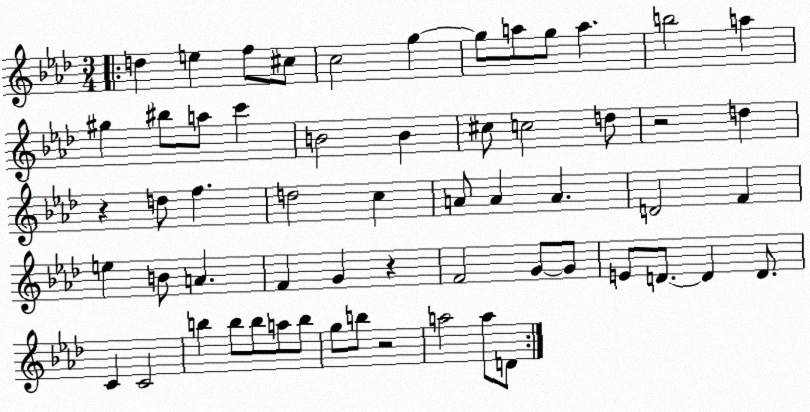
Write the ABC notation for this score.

X:1
T:
M:3/4
L:1/8
K:Ab
|: =d2 =e2 f ^c | c4 g2- | g =a g =a3 | =b4 =a2 |
^g2 ^b =a c'2 | =B4 =B2 | ^c =c4 =d | z4 =d2 |
z2 =d f3 | =d4 c2 | =A =A2 =A3 | =D4 F2 |
=e2 =B =A3 | F2 G2 z2 | F4 G- G | =E =D3/2- =D2 =D3/2 |
C2 C4 | =b2 =b =b =a =b | g =b z4 | =a4 =a =D :|